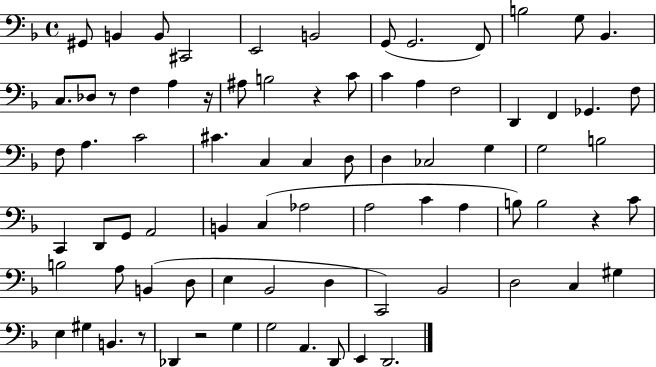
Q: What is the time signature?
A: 4/4